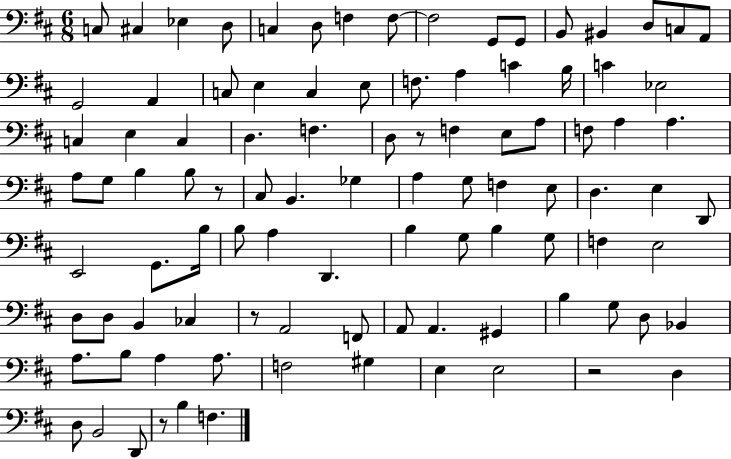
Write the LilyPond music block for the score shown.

{
  \clef bass
  \numericTimeSignature
  \time 6/8
  \key d \major
  c8 cis4 ees4 d8 | c4 d8 f4 f8~ | f2 g,8 g,8 | b,8 bis,4 d8 c8 a,8 | \break g,2 a,4 | c8 e4 c4 e8 | f8. a4 c'4 b16 | c'4 ees2 | \break c4 e4 c4 | d4. f4. | d8 r8 f4 e8 a8 | f8 a4 a4. | \break a8 g8 b4 b8 r8 | cis8 b,4. ges4 | a4 g8 f4 e8 | d4. e4 d,8 | \break e,2 g,8. b16 | b8 a4 d,4. | b4 g8 b4 g8 | f4 e2 | \break d8 d8 b,4 ces4 | r8 a,2 f,8 | a,8 a,4. gis,4 | b4 g8 d8 bes,4 | \break a8. b8 a4 a8. | f2 gis4 | e4 e2 | r2 d4 | \break d8 b,2 d,8 | r8 b4 f4. | \bar "|."
}